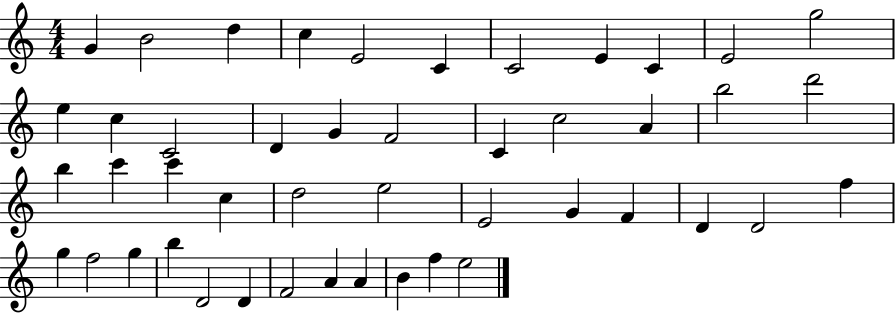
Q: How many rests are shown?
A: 0